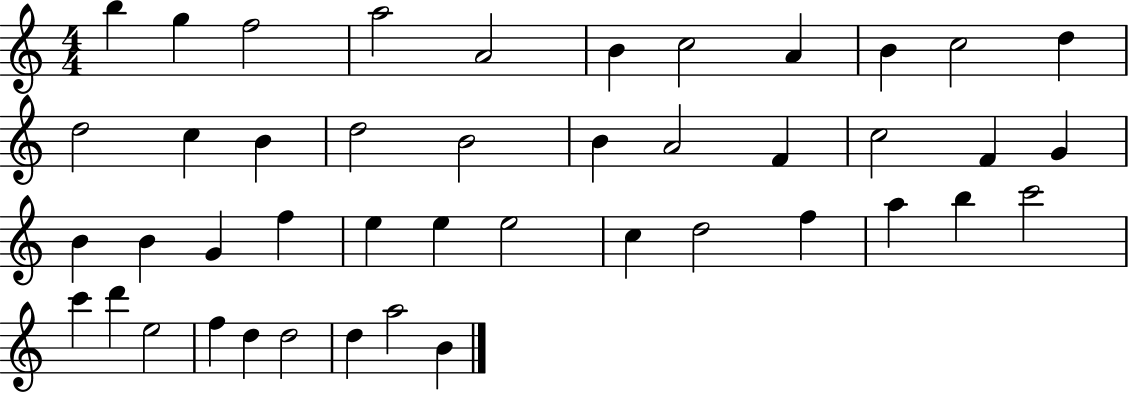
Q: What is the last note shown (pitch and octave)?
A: B4